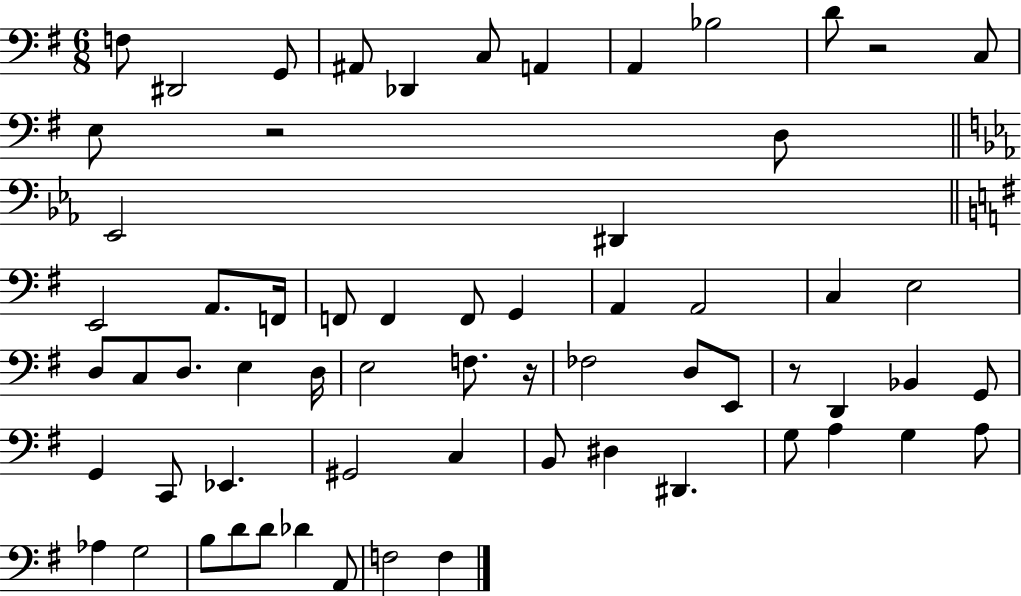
X:1
T:
M:6/8
L:1/8
K:G clef=bass
=F, ^D,,4 G,, | ^A,, _D,,2 C, =A,,2 | A,,2 _B,4 | D z4 C, |
E, z4 D, ||
K:Cm clef=bass
E,,4 ^D,,2 ||
K:Em clef=bass
E,,4 A,,3/2 =F,,/2 | =F,, =F,,2 =F,, G,,2 | A,,2 A,,4 | C,2 E,4 |
D, C, D,3/2 E,2 D,/2 | E,4 =F,3/2 z/2 | _F,4 D, E,, | z D,,2 _B,,2 G,, |
G,,2 C,, _E,,3 | ^G,,4 C,2 | B,, ^D,2 ^D,,3 | G, A,2 G,2 A, |
_A,2 G,4 | B, D D _D2 A,, | =F,4 =F,2 |]